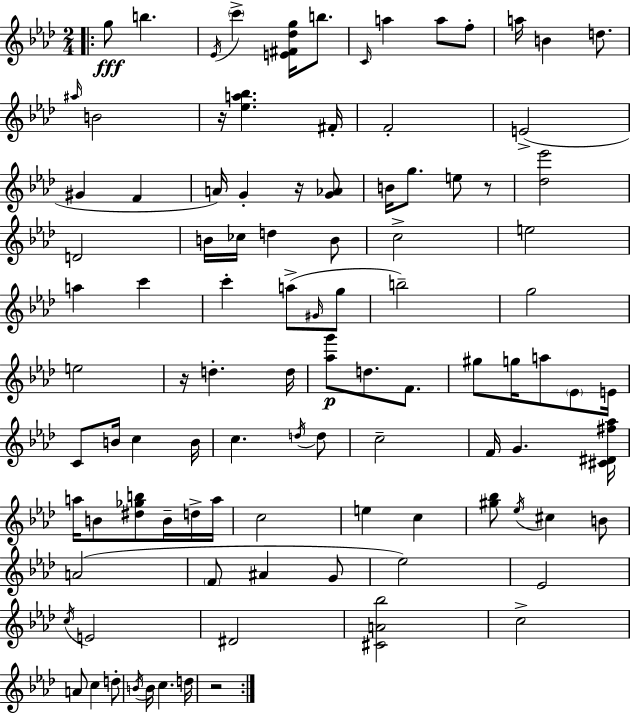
G5/e B5/q. {Eb4/s} C6/q [E4,F#4,Db5,G5]/s B5/e. {C4/s} A5/q A5/e F5/e A5/s B4/q D5/e. {A#5/s} B4/h R/s [Eb5,A5,Bb5]/q. F#4/s F4/h E4/h G#4/q F4/q A4/s G4/q R/s [G4,Ab4]/e B4/s G5/e. E5/e R/e [Db5,Eb6]/h D4/h B4/s Cb5/s D5/q B4/e C5/h E5/h A5/q C6/q C6/q A5/e {G#4/s} G5/e B5/h G5/h E5/h R/s D5/q. D5/s [Ab5,G6]/e D5/e. F4/e. G#5/e G5/s A5/e Eb4/e E4/s C4/e B4/s C5/q B4/s C5/q. {D5/s} D5/e C5/h F4/s G4/q. [C#4,D#4,F#5,Ab5]/s A5/s B4/e [D#5,Gb5,B5]/e B4/s D5/s A5/s C5/h E5/q C5/q [G#5,Bb5]/e {Eb5/s} C#5/q B4/e A4/h F4/e A#4/q G4/e Eb5/h Eb4/h {C5/s} E4/h D#4/h [C#4,A4,Bb5]/h C5/h A4/e C5/q D5/e {B4/s} B4/s C5/q. D5/s R/h